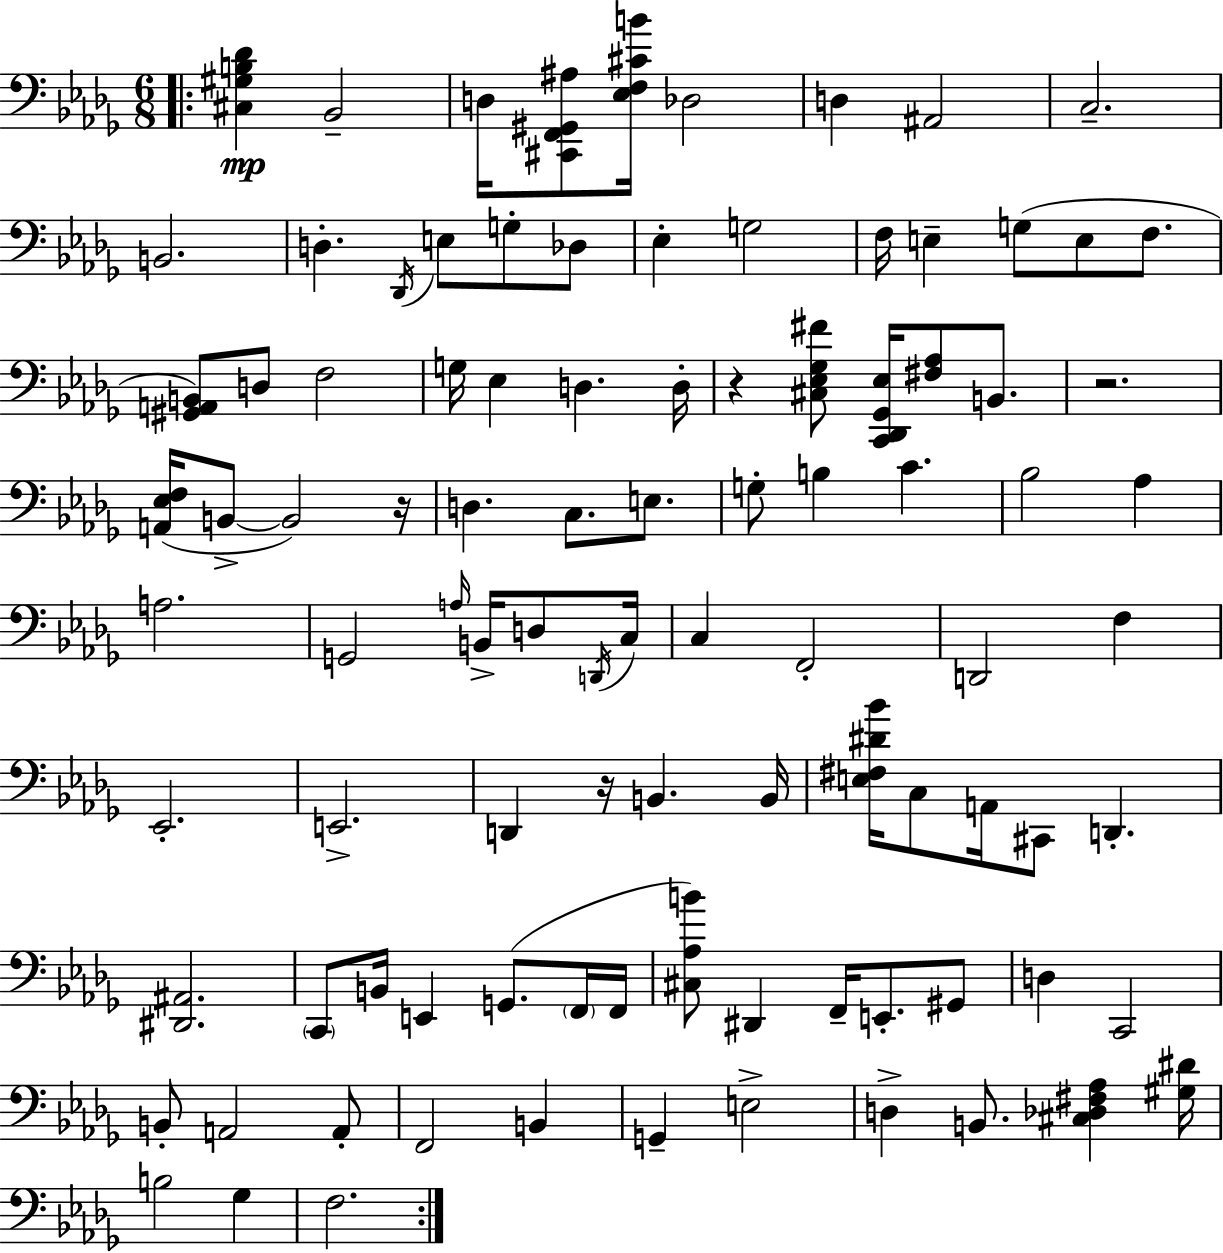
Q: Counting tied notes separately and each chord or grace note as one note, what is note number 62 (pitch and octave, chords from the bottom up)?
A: C3